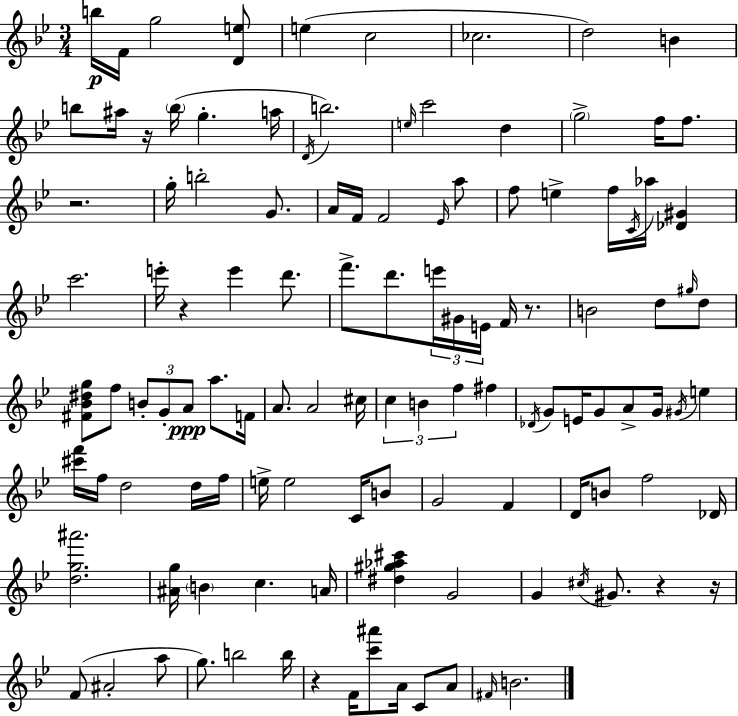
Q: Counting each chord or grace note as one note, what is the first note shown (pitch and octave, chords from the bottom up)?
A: B5